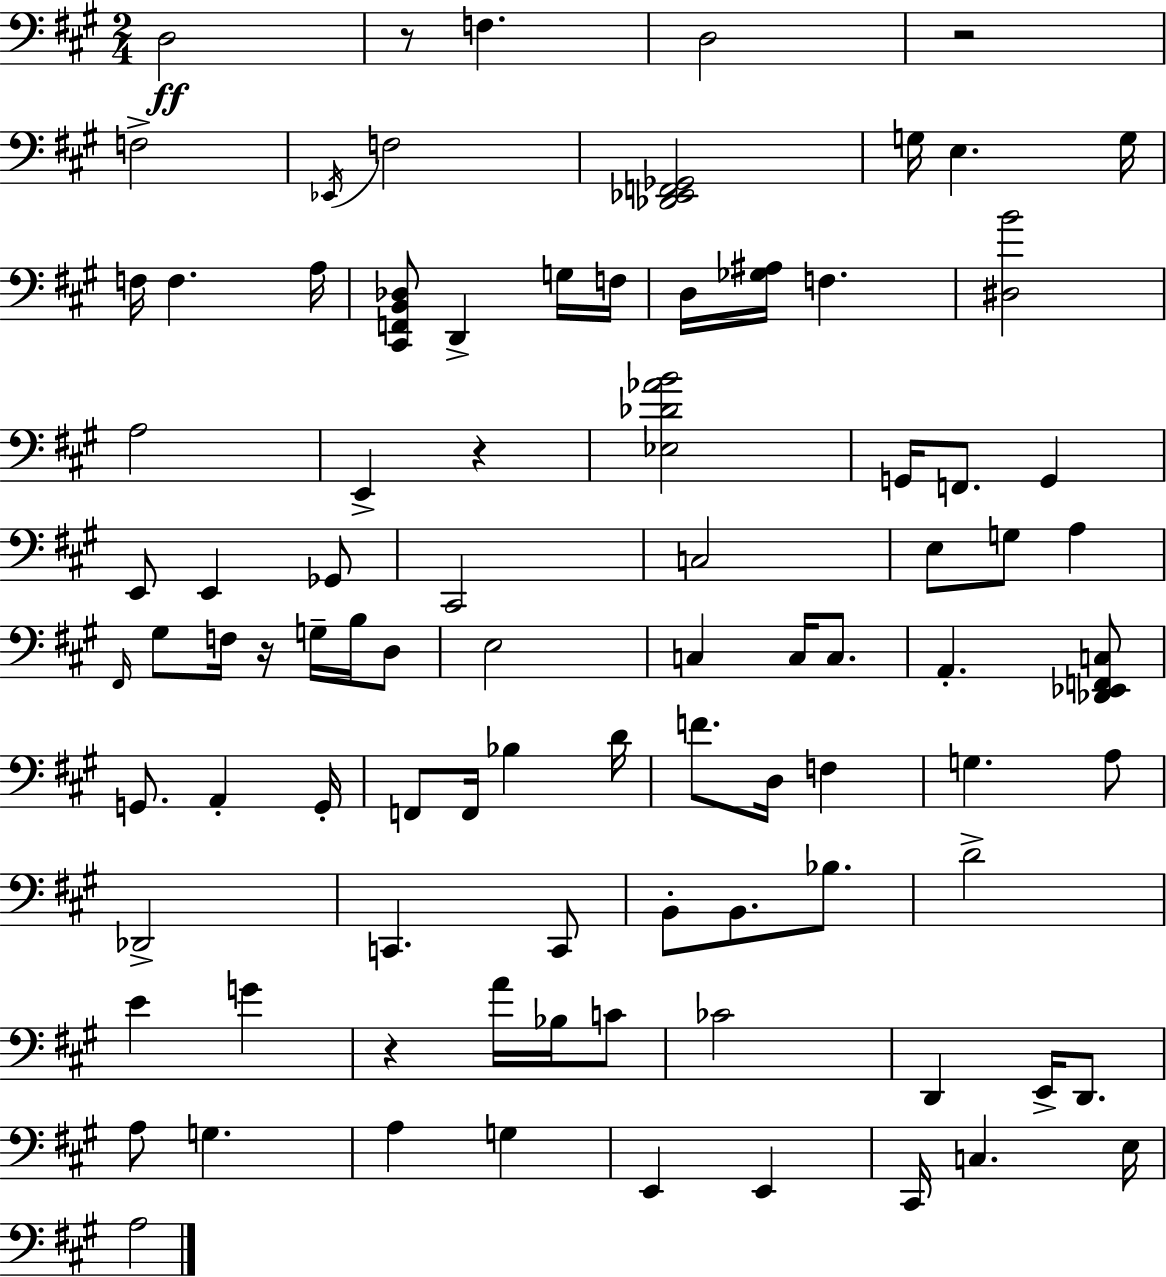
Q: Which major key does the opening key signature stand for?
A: A major